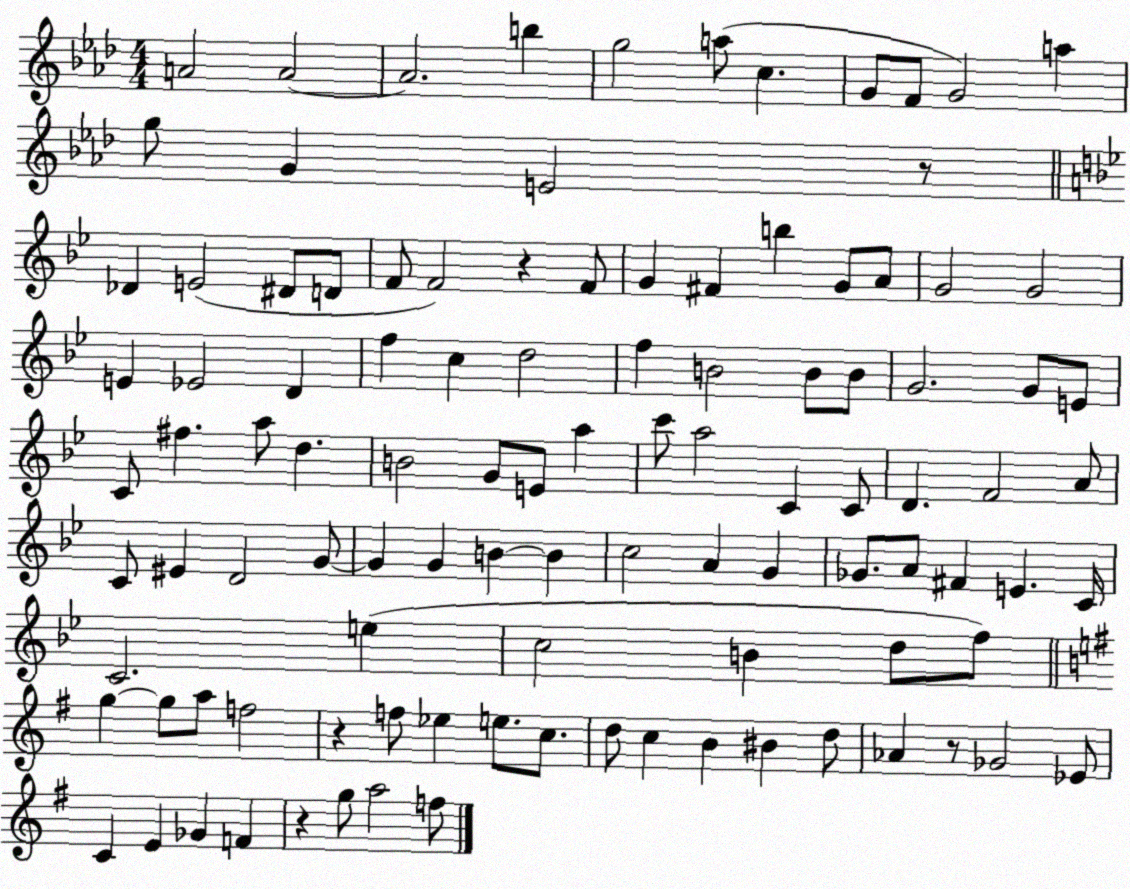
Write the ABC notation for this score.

X:1
T:
M:4/4
L:1/8
K:Ab
=A4 =A4- | =A6 =b2 | g4 (=a c3 | G F G4) =a2 |
g G2 =E4 z ||
K:Bb
_D2 (=E4 ^D =D | F F4) z2 F | G2 ^F2 =b2 G A | G4 G4 |
=E2 _E4 D2 | f2 c2 d4 | f2 =B4 =B =B | G6 G =E |
C ^f3 a d3 | =B4 G =E a2 | c' a4 C2 C | D3 F4 A |
C ^E2 D4 G- | G2 G2 =B2- =B2 | c4 A2 G2 | _G3/2 A ^F2 =E3 C/2 |
C6 (=e2 | c4 =B2 d f) ||
K:Em
g2- g a =f4 | z2 =f _e2 =e3/2 c3/2 | d c2 B2 ^B2 d | _A2 z _G4 _E |
C2 E2 _G2 =F2 | z2 g a4 =f |]